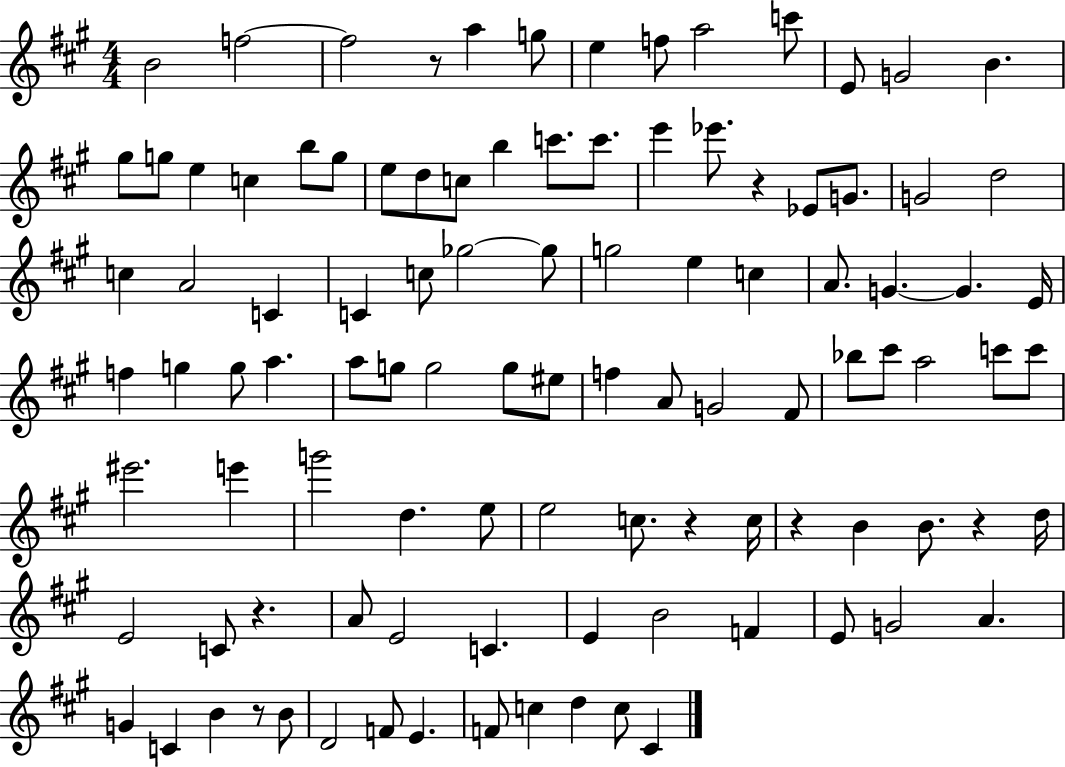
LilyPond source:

{
  \clef treble
  \numericTimeSignature
  \time 4/4
  \key a \major
  b'2 f''2~ | f''2 r8 a''4 g''8 | e''4 f''8 a''2 c'''8 | e'8 g'2 b'4. | \break gis''8 g''8 e''4 c''4 b''8 g''8 | e''8 d''8 c''8 b''4 c'''8. c'''8. | e'''4 ees'''8. r4 ees'8 g'8. | g'2 d''2 | \break c''4 a'2 c'4 | c'4 c''8 ges''2~ ges''8 | g''2 e''4 c''4 | a'8. g'4.~ g'4. e'16 | \break f''4 g''4 g''8 a''4. | a''8 g''8 g''2 g''8 eis''8 | f''4 a'8 g'2 fis'8 | bes''8 cis'''8 a''2 c'''8 c'''8 | \break eis'''2. e'''4 | g'''2 d''4. e''8 | e''2 c''8. r4 c''16 | r4 b'4 b'8. r4 d''16 | \break e'2 c'8 r4. | a'8 e'2 c'4. | e'4 b'2 f'4 | e'8 g'2 a'4. | \break g'4 c'4 b'4 r8 b'8 | d'2 f'8 e'4. | f'8 c''4 d''4 c''8 cis'4 | \bar "|."
}